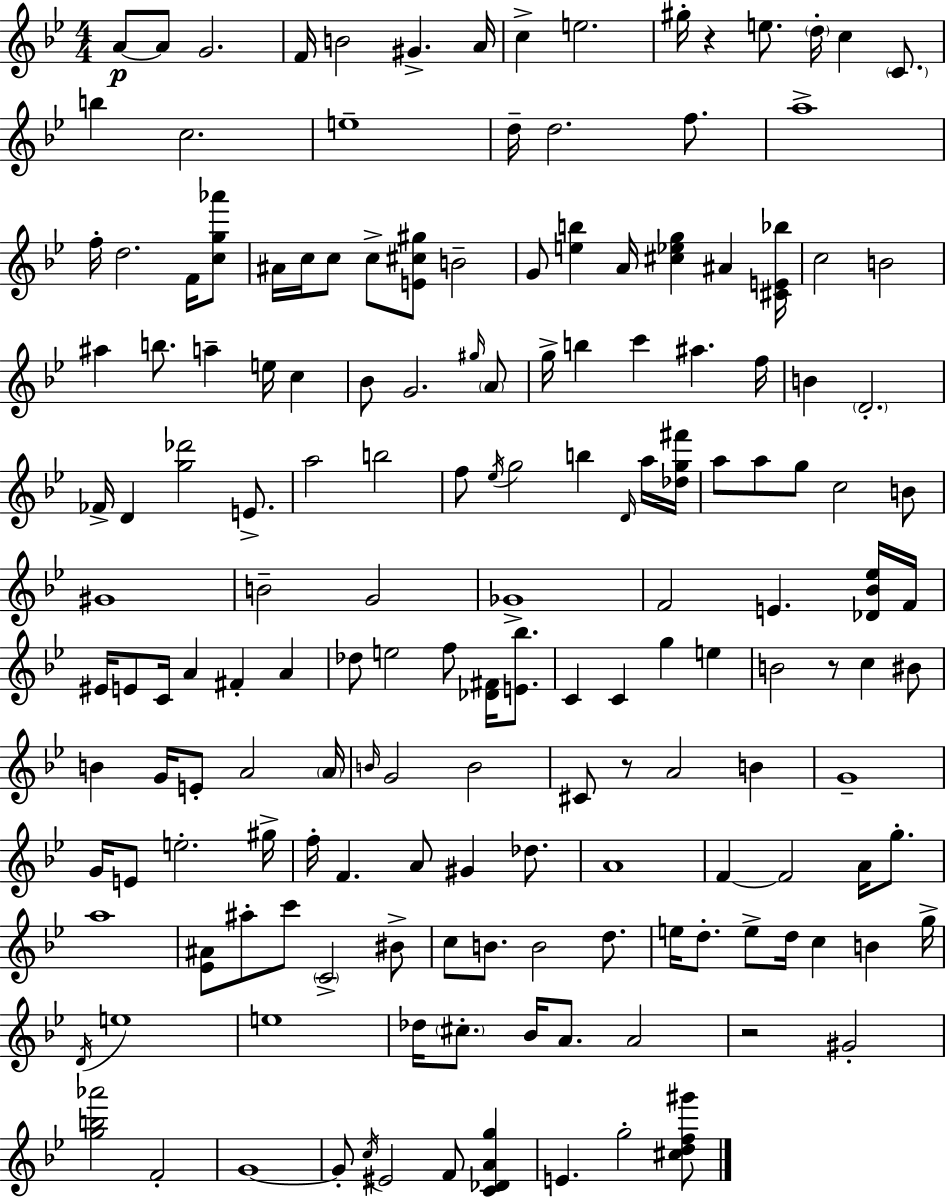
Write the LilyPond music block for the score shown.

{
  \clef treble
  \numericTimeSignature
  \time 4/4
  \key bes \major
  a'8~\p a'8 g'2. | f'16 b'2 gis'4.-> a'16 | c''4-> e''2. | gis''16-. r4 e''8. \parenthesize d''16-. c''4 \parenthesize c'8. | \break b''4 c''2. | e''1-- | d''16-- d''2. f''8. | a''1-> | \break f''16-. d''2. f'16 <c'' g'' aes'''>8 | ais'16 c''16 c''8 c''8-> <e' cis'' gis''>8 b'2-- | g'8 <e'' b''>4 a'16 <cis'' ees'' g''>4 ais'4 <cis' e' bes''>16 | c''2 b'2 | \break ais''4 b''8. a''4-- e''16 c''4 | bes'8 g'2. \grace { gis''16 } \parenthesize a'8 | g''16-> b''4 c'''4 ais''4. f''16 | b'4 \parenthesize d'2.-. | \break fes'16-> d'4 <g'' des'''>2 e'8.-> | a''2 b''2 | f''8 \acciaccatura { ees''16 } g''2 b''4 \grace { d'16 } a''16 <des'' g'' fis'''>16 | a''8 a''8 g''8 c''2 b'8 | \break gis'1 | b'2-- g'2 | ges'1-> | f'2 e'4. <des' bes' ees''>16 f'16 | \break eis'16 e'8 c'16 a'4 fis'4-. a'4 | des''8 e''2 f''8 <des' fis'>16 <e' bes''>8. | c'4 c'4 g''4 e''4 | b'2 r8 c''4 bis'8 | \break b'4 g'16 e'8-. a'2 \parenthesize a'16 | \grace { b'16 } g'2 b'2 | cis'8 r8 a'2 b'4 | g'1-- | \break g'16 e'8 e''2.-. gis''16-> | f''16-. f'4. a'8 gis'4 des''8. | a'1 | f'4~ f'2 a'16 g''8.-. | \break a''1 | <ees' ais'>8 ais''8-. c'''8 \parenthesize c'2-> bis'8-> | c''8 b'8. b'2 d''8. | e''16 d''8.-. e''8-> d''16 c''4 b'4 g''16-> | \break \acciaccatura { d'16 } e''1 | e''1 | des''16 \parenthesize cis''8.-. bes'16 a'8. a'2 | r2 gis'2-. | \break <g'' b'' aes'''>2 f'2-. | g'1~ | g'8-. \acciaccatura { c''16 } eis'2 f'8 <c' des' a' g''>4 | e'4. g''2-. <cis'' d'' f'' gis'''>8 | \break \bar "|."
}